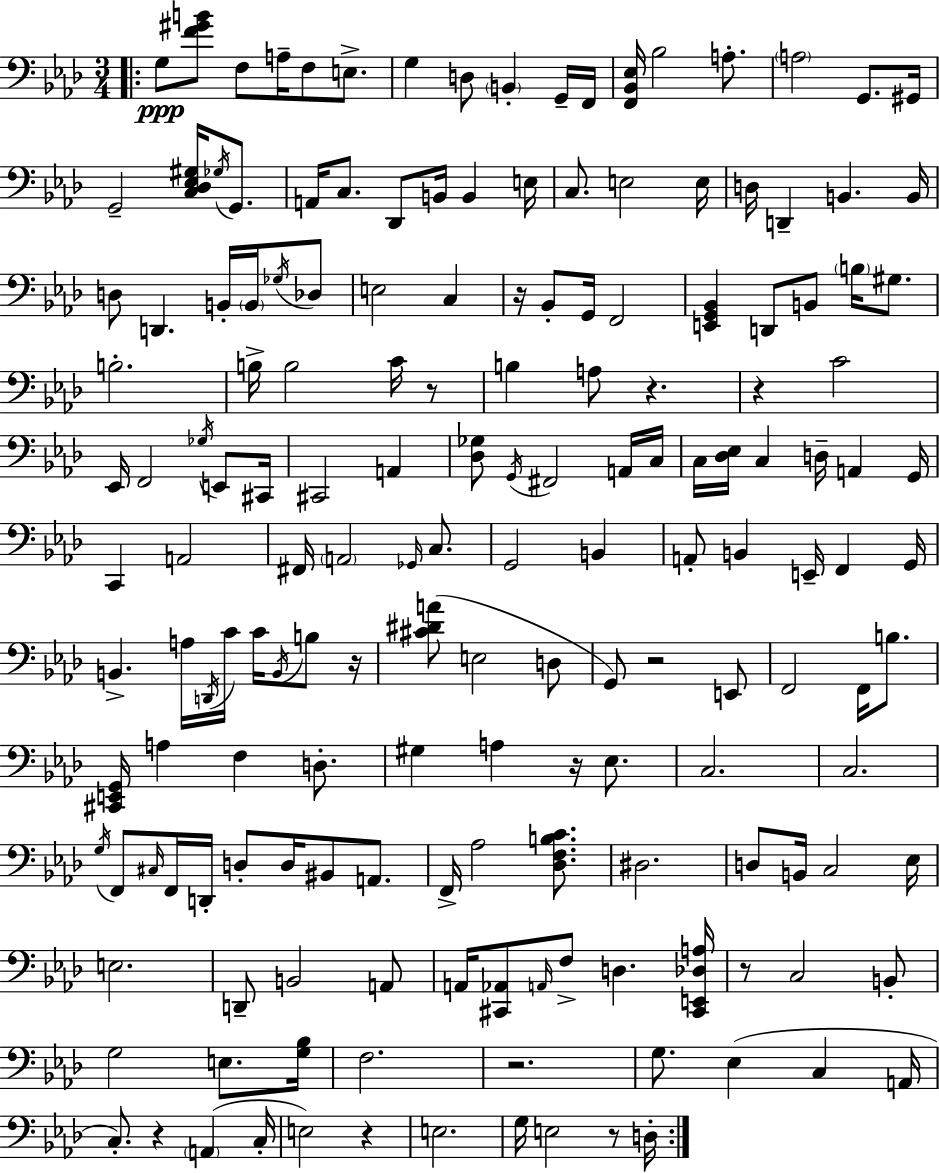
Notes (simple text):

G3/e [F4,G#4,B4]/e F3/e A3/s F3/e E3/e. G3/q D3/e B2/q G2/s F2/s [F2,Bb2,Eb3]/s Bb3/h A3/e. A3/h G2/e. G#2/s G2/h [C3,Db3,Eb3,G#3]/s {Gb3/s} G2/e. A2/s C3/e. Db2/e B2/s B2/q E3/s C3/e. E3/h E3/s D3/s D2/q B2/q. B2/s D3/e D2/q. B2/s B2/s {Gb3/s} Db3/e E3/h C3/q R/s Bb2/e G2/s F2/h [E2,G2,Bb2]/q D2/e B2/e B3/s G#3/e. B3/h. B3/s B3/h C4/s R/e B3/q A3/e R/q. R/q C4/h Eb2/s F2/h {Gb3/s} E2/e C#2/s C#2/h A2/q [Db3,Gb3]/e {G2/s} F#2/h A2/s C3/s C3/s [Db3,Eb3]/s C3/q D3/s A2/q G2/s C2/q A2/h F#2/s A2/h {Gb2/s} C3/e. G2/h B2/q A2/e B2/q E2/s F2/q G2/s B2/q. A3/s {D2/s} C4/s C4/s {B2/s} B3/e R/s [C#4,D#4,A4]/e E3/h D3/e G2/e R/h E2/e F2/h F2/s B3/e. [C#2,E2,G2]/s A3/q F3/q D3/e. G#3/q A3/q R/s Eb3/e. C3/h. C3/h. {G3/s} F2/e {C#3/s} F2/s D2/s D3/e D3/s B#2/e A2/e. F2/s Ab3/h [Db3,F3,B3,C4]/e. D#3/h. D3/e B2/s C3/h Eb3/s E3/h. D2/e B2/h A2/e A2/s [C#2,Ab2]/e {A2/s} F3/e D3/q. [C#2,E2,Db3,A3]/s R/e C3/h B2/e G3/h E3/e. [G3,Bb3]/s F3/h. R/h. G3/e. Eb3/q C3/q A2/s C3/e. R/q A2/q C3/s E3/h R/q E3/h. G3/s E3/h R/e D3/s